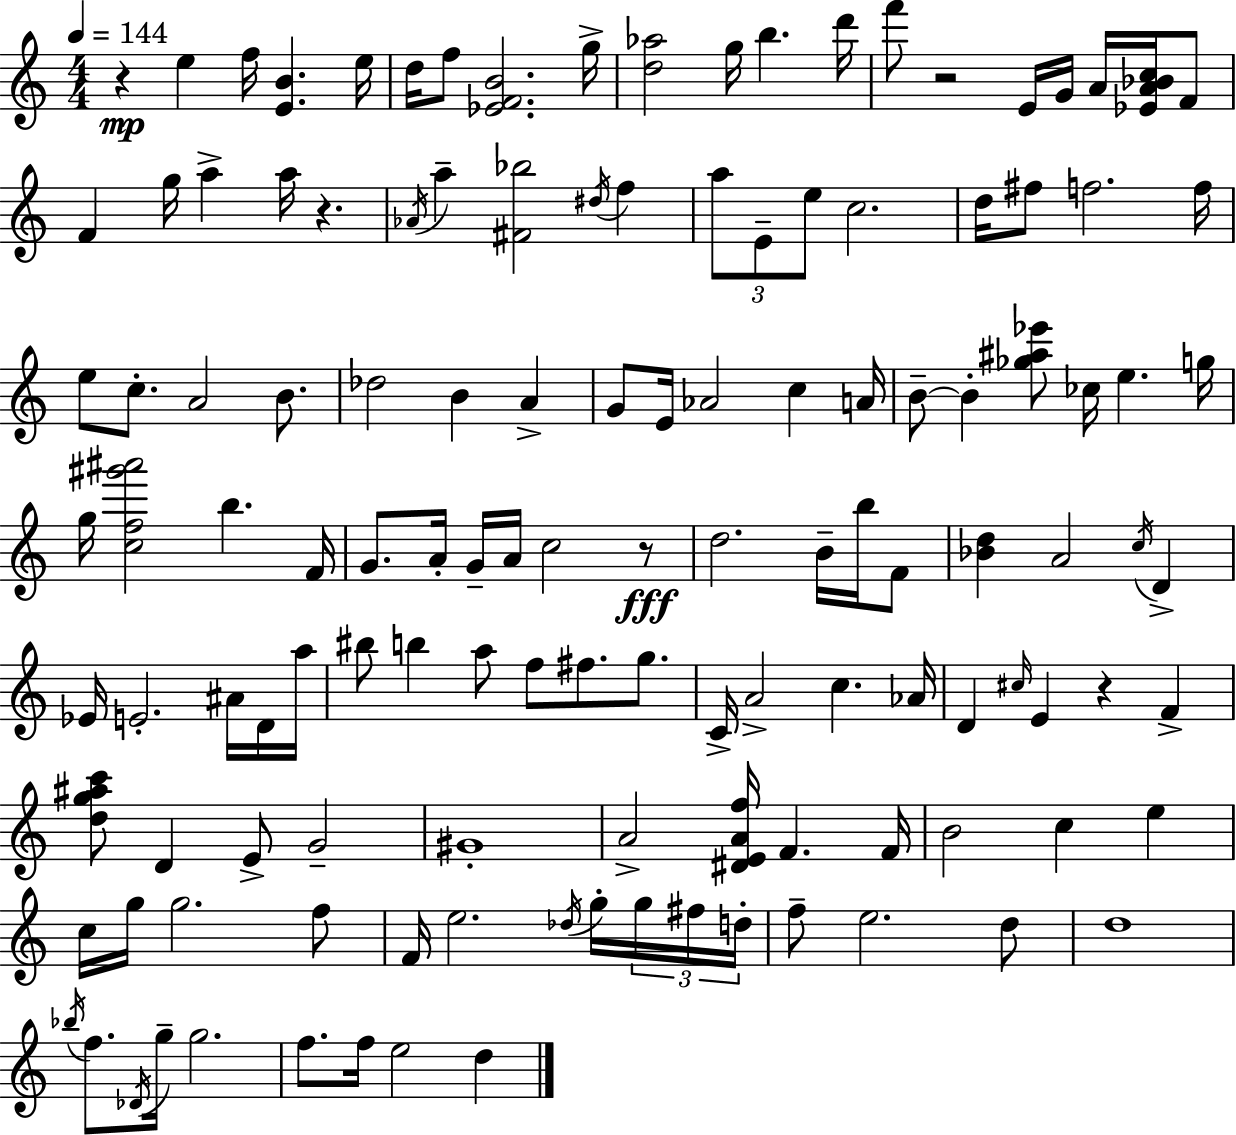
X:1
T:
M:4/4
L:1/8
Q:1/4=144
K:Am
!mp!z2 e2 f/2 [EB]3 e/2 | d/2 f [_EFB]6 !accent!g/2 | [d_a]4 g/2 b3 d'/2 | f' z4 E/2 G/2 A/2 [_EA_Bc]/2 F |
F2 g/2 !accent!a2 a/2 z3 | {/_A/2} !tenuto!=a2 [^F_b]4 {/^d/2} =f2 | (3a !tenuto!E e c6 | d/2 ^f =f6 =f/2 |
e .c3/2 A4 B3/2 | _d4 B2 !accent!A2 | G E/2 _A4 c2 =A/2 | !tenuto!B- .B2 [_g^a_e'] _c/2 =e3 =g/2 |
g/2 [cf^g'^a']4 b3 F/2 | G3/2 .A/2 !tenuto!G/2 A/2 c4 !fff!z | d6 !tenuto!B/2 b/2 F | [_Bd]2 A4 {/c/2} !accent!D2 |
_E/2 .=E6 ^A/2 D/2 =a/2 | ^b =b2 a f ^f3/2 g3/2 | !accent!C/2 !accent!A4 c3 _A/2 | D2 {^c/2} E2 z2 !accent!F2 |
[dg^ac'] D2 !accent!E !tenuto!G4 | .^G8 | !accent!A4 [^DEAf]/2 F3 F/2 | B4 c2 e2 |
c/2 g/2 g6 f | F/2 e6 {/_d/2} .g/2 (3g/2 ^f/2 .=d/2 | !tenuto!f e6 d | d8 |
{/_b/2} f3/2 {/_D/2} !tenuto!g/2 g6 | f3/2 f/2 e4 d2 |]